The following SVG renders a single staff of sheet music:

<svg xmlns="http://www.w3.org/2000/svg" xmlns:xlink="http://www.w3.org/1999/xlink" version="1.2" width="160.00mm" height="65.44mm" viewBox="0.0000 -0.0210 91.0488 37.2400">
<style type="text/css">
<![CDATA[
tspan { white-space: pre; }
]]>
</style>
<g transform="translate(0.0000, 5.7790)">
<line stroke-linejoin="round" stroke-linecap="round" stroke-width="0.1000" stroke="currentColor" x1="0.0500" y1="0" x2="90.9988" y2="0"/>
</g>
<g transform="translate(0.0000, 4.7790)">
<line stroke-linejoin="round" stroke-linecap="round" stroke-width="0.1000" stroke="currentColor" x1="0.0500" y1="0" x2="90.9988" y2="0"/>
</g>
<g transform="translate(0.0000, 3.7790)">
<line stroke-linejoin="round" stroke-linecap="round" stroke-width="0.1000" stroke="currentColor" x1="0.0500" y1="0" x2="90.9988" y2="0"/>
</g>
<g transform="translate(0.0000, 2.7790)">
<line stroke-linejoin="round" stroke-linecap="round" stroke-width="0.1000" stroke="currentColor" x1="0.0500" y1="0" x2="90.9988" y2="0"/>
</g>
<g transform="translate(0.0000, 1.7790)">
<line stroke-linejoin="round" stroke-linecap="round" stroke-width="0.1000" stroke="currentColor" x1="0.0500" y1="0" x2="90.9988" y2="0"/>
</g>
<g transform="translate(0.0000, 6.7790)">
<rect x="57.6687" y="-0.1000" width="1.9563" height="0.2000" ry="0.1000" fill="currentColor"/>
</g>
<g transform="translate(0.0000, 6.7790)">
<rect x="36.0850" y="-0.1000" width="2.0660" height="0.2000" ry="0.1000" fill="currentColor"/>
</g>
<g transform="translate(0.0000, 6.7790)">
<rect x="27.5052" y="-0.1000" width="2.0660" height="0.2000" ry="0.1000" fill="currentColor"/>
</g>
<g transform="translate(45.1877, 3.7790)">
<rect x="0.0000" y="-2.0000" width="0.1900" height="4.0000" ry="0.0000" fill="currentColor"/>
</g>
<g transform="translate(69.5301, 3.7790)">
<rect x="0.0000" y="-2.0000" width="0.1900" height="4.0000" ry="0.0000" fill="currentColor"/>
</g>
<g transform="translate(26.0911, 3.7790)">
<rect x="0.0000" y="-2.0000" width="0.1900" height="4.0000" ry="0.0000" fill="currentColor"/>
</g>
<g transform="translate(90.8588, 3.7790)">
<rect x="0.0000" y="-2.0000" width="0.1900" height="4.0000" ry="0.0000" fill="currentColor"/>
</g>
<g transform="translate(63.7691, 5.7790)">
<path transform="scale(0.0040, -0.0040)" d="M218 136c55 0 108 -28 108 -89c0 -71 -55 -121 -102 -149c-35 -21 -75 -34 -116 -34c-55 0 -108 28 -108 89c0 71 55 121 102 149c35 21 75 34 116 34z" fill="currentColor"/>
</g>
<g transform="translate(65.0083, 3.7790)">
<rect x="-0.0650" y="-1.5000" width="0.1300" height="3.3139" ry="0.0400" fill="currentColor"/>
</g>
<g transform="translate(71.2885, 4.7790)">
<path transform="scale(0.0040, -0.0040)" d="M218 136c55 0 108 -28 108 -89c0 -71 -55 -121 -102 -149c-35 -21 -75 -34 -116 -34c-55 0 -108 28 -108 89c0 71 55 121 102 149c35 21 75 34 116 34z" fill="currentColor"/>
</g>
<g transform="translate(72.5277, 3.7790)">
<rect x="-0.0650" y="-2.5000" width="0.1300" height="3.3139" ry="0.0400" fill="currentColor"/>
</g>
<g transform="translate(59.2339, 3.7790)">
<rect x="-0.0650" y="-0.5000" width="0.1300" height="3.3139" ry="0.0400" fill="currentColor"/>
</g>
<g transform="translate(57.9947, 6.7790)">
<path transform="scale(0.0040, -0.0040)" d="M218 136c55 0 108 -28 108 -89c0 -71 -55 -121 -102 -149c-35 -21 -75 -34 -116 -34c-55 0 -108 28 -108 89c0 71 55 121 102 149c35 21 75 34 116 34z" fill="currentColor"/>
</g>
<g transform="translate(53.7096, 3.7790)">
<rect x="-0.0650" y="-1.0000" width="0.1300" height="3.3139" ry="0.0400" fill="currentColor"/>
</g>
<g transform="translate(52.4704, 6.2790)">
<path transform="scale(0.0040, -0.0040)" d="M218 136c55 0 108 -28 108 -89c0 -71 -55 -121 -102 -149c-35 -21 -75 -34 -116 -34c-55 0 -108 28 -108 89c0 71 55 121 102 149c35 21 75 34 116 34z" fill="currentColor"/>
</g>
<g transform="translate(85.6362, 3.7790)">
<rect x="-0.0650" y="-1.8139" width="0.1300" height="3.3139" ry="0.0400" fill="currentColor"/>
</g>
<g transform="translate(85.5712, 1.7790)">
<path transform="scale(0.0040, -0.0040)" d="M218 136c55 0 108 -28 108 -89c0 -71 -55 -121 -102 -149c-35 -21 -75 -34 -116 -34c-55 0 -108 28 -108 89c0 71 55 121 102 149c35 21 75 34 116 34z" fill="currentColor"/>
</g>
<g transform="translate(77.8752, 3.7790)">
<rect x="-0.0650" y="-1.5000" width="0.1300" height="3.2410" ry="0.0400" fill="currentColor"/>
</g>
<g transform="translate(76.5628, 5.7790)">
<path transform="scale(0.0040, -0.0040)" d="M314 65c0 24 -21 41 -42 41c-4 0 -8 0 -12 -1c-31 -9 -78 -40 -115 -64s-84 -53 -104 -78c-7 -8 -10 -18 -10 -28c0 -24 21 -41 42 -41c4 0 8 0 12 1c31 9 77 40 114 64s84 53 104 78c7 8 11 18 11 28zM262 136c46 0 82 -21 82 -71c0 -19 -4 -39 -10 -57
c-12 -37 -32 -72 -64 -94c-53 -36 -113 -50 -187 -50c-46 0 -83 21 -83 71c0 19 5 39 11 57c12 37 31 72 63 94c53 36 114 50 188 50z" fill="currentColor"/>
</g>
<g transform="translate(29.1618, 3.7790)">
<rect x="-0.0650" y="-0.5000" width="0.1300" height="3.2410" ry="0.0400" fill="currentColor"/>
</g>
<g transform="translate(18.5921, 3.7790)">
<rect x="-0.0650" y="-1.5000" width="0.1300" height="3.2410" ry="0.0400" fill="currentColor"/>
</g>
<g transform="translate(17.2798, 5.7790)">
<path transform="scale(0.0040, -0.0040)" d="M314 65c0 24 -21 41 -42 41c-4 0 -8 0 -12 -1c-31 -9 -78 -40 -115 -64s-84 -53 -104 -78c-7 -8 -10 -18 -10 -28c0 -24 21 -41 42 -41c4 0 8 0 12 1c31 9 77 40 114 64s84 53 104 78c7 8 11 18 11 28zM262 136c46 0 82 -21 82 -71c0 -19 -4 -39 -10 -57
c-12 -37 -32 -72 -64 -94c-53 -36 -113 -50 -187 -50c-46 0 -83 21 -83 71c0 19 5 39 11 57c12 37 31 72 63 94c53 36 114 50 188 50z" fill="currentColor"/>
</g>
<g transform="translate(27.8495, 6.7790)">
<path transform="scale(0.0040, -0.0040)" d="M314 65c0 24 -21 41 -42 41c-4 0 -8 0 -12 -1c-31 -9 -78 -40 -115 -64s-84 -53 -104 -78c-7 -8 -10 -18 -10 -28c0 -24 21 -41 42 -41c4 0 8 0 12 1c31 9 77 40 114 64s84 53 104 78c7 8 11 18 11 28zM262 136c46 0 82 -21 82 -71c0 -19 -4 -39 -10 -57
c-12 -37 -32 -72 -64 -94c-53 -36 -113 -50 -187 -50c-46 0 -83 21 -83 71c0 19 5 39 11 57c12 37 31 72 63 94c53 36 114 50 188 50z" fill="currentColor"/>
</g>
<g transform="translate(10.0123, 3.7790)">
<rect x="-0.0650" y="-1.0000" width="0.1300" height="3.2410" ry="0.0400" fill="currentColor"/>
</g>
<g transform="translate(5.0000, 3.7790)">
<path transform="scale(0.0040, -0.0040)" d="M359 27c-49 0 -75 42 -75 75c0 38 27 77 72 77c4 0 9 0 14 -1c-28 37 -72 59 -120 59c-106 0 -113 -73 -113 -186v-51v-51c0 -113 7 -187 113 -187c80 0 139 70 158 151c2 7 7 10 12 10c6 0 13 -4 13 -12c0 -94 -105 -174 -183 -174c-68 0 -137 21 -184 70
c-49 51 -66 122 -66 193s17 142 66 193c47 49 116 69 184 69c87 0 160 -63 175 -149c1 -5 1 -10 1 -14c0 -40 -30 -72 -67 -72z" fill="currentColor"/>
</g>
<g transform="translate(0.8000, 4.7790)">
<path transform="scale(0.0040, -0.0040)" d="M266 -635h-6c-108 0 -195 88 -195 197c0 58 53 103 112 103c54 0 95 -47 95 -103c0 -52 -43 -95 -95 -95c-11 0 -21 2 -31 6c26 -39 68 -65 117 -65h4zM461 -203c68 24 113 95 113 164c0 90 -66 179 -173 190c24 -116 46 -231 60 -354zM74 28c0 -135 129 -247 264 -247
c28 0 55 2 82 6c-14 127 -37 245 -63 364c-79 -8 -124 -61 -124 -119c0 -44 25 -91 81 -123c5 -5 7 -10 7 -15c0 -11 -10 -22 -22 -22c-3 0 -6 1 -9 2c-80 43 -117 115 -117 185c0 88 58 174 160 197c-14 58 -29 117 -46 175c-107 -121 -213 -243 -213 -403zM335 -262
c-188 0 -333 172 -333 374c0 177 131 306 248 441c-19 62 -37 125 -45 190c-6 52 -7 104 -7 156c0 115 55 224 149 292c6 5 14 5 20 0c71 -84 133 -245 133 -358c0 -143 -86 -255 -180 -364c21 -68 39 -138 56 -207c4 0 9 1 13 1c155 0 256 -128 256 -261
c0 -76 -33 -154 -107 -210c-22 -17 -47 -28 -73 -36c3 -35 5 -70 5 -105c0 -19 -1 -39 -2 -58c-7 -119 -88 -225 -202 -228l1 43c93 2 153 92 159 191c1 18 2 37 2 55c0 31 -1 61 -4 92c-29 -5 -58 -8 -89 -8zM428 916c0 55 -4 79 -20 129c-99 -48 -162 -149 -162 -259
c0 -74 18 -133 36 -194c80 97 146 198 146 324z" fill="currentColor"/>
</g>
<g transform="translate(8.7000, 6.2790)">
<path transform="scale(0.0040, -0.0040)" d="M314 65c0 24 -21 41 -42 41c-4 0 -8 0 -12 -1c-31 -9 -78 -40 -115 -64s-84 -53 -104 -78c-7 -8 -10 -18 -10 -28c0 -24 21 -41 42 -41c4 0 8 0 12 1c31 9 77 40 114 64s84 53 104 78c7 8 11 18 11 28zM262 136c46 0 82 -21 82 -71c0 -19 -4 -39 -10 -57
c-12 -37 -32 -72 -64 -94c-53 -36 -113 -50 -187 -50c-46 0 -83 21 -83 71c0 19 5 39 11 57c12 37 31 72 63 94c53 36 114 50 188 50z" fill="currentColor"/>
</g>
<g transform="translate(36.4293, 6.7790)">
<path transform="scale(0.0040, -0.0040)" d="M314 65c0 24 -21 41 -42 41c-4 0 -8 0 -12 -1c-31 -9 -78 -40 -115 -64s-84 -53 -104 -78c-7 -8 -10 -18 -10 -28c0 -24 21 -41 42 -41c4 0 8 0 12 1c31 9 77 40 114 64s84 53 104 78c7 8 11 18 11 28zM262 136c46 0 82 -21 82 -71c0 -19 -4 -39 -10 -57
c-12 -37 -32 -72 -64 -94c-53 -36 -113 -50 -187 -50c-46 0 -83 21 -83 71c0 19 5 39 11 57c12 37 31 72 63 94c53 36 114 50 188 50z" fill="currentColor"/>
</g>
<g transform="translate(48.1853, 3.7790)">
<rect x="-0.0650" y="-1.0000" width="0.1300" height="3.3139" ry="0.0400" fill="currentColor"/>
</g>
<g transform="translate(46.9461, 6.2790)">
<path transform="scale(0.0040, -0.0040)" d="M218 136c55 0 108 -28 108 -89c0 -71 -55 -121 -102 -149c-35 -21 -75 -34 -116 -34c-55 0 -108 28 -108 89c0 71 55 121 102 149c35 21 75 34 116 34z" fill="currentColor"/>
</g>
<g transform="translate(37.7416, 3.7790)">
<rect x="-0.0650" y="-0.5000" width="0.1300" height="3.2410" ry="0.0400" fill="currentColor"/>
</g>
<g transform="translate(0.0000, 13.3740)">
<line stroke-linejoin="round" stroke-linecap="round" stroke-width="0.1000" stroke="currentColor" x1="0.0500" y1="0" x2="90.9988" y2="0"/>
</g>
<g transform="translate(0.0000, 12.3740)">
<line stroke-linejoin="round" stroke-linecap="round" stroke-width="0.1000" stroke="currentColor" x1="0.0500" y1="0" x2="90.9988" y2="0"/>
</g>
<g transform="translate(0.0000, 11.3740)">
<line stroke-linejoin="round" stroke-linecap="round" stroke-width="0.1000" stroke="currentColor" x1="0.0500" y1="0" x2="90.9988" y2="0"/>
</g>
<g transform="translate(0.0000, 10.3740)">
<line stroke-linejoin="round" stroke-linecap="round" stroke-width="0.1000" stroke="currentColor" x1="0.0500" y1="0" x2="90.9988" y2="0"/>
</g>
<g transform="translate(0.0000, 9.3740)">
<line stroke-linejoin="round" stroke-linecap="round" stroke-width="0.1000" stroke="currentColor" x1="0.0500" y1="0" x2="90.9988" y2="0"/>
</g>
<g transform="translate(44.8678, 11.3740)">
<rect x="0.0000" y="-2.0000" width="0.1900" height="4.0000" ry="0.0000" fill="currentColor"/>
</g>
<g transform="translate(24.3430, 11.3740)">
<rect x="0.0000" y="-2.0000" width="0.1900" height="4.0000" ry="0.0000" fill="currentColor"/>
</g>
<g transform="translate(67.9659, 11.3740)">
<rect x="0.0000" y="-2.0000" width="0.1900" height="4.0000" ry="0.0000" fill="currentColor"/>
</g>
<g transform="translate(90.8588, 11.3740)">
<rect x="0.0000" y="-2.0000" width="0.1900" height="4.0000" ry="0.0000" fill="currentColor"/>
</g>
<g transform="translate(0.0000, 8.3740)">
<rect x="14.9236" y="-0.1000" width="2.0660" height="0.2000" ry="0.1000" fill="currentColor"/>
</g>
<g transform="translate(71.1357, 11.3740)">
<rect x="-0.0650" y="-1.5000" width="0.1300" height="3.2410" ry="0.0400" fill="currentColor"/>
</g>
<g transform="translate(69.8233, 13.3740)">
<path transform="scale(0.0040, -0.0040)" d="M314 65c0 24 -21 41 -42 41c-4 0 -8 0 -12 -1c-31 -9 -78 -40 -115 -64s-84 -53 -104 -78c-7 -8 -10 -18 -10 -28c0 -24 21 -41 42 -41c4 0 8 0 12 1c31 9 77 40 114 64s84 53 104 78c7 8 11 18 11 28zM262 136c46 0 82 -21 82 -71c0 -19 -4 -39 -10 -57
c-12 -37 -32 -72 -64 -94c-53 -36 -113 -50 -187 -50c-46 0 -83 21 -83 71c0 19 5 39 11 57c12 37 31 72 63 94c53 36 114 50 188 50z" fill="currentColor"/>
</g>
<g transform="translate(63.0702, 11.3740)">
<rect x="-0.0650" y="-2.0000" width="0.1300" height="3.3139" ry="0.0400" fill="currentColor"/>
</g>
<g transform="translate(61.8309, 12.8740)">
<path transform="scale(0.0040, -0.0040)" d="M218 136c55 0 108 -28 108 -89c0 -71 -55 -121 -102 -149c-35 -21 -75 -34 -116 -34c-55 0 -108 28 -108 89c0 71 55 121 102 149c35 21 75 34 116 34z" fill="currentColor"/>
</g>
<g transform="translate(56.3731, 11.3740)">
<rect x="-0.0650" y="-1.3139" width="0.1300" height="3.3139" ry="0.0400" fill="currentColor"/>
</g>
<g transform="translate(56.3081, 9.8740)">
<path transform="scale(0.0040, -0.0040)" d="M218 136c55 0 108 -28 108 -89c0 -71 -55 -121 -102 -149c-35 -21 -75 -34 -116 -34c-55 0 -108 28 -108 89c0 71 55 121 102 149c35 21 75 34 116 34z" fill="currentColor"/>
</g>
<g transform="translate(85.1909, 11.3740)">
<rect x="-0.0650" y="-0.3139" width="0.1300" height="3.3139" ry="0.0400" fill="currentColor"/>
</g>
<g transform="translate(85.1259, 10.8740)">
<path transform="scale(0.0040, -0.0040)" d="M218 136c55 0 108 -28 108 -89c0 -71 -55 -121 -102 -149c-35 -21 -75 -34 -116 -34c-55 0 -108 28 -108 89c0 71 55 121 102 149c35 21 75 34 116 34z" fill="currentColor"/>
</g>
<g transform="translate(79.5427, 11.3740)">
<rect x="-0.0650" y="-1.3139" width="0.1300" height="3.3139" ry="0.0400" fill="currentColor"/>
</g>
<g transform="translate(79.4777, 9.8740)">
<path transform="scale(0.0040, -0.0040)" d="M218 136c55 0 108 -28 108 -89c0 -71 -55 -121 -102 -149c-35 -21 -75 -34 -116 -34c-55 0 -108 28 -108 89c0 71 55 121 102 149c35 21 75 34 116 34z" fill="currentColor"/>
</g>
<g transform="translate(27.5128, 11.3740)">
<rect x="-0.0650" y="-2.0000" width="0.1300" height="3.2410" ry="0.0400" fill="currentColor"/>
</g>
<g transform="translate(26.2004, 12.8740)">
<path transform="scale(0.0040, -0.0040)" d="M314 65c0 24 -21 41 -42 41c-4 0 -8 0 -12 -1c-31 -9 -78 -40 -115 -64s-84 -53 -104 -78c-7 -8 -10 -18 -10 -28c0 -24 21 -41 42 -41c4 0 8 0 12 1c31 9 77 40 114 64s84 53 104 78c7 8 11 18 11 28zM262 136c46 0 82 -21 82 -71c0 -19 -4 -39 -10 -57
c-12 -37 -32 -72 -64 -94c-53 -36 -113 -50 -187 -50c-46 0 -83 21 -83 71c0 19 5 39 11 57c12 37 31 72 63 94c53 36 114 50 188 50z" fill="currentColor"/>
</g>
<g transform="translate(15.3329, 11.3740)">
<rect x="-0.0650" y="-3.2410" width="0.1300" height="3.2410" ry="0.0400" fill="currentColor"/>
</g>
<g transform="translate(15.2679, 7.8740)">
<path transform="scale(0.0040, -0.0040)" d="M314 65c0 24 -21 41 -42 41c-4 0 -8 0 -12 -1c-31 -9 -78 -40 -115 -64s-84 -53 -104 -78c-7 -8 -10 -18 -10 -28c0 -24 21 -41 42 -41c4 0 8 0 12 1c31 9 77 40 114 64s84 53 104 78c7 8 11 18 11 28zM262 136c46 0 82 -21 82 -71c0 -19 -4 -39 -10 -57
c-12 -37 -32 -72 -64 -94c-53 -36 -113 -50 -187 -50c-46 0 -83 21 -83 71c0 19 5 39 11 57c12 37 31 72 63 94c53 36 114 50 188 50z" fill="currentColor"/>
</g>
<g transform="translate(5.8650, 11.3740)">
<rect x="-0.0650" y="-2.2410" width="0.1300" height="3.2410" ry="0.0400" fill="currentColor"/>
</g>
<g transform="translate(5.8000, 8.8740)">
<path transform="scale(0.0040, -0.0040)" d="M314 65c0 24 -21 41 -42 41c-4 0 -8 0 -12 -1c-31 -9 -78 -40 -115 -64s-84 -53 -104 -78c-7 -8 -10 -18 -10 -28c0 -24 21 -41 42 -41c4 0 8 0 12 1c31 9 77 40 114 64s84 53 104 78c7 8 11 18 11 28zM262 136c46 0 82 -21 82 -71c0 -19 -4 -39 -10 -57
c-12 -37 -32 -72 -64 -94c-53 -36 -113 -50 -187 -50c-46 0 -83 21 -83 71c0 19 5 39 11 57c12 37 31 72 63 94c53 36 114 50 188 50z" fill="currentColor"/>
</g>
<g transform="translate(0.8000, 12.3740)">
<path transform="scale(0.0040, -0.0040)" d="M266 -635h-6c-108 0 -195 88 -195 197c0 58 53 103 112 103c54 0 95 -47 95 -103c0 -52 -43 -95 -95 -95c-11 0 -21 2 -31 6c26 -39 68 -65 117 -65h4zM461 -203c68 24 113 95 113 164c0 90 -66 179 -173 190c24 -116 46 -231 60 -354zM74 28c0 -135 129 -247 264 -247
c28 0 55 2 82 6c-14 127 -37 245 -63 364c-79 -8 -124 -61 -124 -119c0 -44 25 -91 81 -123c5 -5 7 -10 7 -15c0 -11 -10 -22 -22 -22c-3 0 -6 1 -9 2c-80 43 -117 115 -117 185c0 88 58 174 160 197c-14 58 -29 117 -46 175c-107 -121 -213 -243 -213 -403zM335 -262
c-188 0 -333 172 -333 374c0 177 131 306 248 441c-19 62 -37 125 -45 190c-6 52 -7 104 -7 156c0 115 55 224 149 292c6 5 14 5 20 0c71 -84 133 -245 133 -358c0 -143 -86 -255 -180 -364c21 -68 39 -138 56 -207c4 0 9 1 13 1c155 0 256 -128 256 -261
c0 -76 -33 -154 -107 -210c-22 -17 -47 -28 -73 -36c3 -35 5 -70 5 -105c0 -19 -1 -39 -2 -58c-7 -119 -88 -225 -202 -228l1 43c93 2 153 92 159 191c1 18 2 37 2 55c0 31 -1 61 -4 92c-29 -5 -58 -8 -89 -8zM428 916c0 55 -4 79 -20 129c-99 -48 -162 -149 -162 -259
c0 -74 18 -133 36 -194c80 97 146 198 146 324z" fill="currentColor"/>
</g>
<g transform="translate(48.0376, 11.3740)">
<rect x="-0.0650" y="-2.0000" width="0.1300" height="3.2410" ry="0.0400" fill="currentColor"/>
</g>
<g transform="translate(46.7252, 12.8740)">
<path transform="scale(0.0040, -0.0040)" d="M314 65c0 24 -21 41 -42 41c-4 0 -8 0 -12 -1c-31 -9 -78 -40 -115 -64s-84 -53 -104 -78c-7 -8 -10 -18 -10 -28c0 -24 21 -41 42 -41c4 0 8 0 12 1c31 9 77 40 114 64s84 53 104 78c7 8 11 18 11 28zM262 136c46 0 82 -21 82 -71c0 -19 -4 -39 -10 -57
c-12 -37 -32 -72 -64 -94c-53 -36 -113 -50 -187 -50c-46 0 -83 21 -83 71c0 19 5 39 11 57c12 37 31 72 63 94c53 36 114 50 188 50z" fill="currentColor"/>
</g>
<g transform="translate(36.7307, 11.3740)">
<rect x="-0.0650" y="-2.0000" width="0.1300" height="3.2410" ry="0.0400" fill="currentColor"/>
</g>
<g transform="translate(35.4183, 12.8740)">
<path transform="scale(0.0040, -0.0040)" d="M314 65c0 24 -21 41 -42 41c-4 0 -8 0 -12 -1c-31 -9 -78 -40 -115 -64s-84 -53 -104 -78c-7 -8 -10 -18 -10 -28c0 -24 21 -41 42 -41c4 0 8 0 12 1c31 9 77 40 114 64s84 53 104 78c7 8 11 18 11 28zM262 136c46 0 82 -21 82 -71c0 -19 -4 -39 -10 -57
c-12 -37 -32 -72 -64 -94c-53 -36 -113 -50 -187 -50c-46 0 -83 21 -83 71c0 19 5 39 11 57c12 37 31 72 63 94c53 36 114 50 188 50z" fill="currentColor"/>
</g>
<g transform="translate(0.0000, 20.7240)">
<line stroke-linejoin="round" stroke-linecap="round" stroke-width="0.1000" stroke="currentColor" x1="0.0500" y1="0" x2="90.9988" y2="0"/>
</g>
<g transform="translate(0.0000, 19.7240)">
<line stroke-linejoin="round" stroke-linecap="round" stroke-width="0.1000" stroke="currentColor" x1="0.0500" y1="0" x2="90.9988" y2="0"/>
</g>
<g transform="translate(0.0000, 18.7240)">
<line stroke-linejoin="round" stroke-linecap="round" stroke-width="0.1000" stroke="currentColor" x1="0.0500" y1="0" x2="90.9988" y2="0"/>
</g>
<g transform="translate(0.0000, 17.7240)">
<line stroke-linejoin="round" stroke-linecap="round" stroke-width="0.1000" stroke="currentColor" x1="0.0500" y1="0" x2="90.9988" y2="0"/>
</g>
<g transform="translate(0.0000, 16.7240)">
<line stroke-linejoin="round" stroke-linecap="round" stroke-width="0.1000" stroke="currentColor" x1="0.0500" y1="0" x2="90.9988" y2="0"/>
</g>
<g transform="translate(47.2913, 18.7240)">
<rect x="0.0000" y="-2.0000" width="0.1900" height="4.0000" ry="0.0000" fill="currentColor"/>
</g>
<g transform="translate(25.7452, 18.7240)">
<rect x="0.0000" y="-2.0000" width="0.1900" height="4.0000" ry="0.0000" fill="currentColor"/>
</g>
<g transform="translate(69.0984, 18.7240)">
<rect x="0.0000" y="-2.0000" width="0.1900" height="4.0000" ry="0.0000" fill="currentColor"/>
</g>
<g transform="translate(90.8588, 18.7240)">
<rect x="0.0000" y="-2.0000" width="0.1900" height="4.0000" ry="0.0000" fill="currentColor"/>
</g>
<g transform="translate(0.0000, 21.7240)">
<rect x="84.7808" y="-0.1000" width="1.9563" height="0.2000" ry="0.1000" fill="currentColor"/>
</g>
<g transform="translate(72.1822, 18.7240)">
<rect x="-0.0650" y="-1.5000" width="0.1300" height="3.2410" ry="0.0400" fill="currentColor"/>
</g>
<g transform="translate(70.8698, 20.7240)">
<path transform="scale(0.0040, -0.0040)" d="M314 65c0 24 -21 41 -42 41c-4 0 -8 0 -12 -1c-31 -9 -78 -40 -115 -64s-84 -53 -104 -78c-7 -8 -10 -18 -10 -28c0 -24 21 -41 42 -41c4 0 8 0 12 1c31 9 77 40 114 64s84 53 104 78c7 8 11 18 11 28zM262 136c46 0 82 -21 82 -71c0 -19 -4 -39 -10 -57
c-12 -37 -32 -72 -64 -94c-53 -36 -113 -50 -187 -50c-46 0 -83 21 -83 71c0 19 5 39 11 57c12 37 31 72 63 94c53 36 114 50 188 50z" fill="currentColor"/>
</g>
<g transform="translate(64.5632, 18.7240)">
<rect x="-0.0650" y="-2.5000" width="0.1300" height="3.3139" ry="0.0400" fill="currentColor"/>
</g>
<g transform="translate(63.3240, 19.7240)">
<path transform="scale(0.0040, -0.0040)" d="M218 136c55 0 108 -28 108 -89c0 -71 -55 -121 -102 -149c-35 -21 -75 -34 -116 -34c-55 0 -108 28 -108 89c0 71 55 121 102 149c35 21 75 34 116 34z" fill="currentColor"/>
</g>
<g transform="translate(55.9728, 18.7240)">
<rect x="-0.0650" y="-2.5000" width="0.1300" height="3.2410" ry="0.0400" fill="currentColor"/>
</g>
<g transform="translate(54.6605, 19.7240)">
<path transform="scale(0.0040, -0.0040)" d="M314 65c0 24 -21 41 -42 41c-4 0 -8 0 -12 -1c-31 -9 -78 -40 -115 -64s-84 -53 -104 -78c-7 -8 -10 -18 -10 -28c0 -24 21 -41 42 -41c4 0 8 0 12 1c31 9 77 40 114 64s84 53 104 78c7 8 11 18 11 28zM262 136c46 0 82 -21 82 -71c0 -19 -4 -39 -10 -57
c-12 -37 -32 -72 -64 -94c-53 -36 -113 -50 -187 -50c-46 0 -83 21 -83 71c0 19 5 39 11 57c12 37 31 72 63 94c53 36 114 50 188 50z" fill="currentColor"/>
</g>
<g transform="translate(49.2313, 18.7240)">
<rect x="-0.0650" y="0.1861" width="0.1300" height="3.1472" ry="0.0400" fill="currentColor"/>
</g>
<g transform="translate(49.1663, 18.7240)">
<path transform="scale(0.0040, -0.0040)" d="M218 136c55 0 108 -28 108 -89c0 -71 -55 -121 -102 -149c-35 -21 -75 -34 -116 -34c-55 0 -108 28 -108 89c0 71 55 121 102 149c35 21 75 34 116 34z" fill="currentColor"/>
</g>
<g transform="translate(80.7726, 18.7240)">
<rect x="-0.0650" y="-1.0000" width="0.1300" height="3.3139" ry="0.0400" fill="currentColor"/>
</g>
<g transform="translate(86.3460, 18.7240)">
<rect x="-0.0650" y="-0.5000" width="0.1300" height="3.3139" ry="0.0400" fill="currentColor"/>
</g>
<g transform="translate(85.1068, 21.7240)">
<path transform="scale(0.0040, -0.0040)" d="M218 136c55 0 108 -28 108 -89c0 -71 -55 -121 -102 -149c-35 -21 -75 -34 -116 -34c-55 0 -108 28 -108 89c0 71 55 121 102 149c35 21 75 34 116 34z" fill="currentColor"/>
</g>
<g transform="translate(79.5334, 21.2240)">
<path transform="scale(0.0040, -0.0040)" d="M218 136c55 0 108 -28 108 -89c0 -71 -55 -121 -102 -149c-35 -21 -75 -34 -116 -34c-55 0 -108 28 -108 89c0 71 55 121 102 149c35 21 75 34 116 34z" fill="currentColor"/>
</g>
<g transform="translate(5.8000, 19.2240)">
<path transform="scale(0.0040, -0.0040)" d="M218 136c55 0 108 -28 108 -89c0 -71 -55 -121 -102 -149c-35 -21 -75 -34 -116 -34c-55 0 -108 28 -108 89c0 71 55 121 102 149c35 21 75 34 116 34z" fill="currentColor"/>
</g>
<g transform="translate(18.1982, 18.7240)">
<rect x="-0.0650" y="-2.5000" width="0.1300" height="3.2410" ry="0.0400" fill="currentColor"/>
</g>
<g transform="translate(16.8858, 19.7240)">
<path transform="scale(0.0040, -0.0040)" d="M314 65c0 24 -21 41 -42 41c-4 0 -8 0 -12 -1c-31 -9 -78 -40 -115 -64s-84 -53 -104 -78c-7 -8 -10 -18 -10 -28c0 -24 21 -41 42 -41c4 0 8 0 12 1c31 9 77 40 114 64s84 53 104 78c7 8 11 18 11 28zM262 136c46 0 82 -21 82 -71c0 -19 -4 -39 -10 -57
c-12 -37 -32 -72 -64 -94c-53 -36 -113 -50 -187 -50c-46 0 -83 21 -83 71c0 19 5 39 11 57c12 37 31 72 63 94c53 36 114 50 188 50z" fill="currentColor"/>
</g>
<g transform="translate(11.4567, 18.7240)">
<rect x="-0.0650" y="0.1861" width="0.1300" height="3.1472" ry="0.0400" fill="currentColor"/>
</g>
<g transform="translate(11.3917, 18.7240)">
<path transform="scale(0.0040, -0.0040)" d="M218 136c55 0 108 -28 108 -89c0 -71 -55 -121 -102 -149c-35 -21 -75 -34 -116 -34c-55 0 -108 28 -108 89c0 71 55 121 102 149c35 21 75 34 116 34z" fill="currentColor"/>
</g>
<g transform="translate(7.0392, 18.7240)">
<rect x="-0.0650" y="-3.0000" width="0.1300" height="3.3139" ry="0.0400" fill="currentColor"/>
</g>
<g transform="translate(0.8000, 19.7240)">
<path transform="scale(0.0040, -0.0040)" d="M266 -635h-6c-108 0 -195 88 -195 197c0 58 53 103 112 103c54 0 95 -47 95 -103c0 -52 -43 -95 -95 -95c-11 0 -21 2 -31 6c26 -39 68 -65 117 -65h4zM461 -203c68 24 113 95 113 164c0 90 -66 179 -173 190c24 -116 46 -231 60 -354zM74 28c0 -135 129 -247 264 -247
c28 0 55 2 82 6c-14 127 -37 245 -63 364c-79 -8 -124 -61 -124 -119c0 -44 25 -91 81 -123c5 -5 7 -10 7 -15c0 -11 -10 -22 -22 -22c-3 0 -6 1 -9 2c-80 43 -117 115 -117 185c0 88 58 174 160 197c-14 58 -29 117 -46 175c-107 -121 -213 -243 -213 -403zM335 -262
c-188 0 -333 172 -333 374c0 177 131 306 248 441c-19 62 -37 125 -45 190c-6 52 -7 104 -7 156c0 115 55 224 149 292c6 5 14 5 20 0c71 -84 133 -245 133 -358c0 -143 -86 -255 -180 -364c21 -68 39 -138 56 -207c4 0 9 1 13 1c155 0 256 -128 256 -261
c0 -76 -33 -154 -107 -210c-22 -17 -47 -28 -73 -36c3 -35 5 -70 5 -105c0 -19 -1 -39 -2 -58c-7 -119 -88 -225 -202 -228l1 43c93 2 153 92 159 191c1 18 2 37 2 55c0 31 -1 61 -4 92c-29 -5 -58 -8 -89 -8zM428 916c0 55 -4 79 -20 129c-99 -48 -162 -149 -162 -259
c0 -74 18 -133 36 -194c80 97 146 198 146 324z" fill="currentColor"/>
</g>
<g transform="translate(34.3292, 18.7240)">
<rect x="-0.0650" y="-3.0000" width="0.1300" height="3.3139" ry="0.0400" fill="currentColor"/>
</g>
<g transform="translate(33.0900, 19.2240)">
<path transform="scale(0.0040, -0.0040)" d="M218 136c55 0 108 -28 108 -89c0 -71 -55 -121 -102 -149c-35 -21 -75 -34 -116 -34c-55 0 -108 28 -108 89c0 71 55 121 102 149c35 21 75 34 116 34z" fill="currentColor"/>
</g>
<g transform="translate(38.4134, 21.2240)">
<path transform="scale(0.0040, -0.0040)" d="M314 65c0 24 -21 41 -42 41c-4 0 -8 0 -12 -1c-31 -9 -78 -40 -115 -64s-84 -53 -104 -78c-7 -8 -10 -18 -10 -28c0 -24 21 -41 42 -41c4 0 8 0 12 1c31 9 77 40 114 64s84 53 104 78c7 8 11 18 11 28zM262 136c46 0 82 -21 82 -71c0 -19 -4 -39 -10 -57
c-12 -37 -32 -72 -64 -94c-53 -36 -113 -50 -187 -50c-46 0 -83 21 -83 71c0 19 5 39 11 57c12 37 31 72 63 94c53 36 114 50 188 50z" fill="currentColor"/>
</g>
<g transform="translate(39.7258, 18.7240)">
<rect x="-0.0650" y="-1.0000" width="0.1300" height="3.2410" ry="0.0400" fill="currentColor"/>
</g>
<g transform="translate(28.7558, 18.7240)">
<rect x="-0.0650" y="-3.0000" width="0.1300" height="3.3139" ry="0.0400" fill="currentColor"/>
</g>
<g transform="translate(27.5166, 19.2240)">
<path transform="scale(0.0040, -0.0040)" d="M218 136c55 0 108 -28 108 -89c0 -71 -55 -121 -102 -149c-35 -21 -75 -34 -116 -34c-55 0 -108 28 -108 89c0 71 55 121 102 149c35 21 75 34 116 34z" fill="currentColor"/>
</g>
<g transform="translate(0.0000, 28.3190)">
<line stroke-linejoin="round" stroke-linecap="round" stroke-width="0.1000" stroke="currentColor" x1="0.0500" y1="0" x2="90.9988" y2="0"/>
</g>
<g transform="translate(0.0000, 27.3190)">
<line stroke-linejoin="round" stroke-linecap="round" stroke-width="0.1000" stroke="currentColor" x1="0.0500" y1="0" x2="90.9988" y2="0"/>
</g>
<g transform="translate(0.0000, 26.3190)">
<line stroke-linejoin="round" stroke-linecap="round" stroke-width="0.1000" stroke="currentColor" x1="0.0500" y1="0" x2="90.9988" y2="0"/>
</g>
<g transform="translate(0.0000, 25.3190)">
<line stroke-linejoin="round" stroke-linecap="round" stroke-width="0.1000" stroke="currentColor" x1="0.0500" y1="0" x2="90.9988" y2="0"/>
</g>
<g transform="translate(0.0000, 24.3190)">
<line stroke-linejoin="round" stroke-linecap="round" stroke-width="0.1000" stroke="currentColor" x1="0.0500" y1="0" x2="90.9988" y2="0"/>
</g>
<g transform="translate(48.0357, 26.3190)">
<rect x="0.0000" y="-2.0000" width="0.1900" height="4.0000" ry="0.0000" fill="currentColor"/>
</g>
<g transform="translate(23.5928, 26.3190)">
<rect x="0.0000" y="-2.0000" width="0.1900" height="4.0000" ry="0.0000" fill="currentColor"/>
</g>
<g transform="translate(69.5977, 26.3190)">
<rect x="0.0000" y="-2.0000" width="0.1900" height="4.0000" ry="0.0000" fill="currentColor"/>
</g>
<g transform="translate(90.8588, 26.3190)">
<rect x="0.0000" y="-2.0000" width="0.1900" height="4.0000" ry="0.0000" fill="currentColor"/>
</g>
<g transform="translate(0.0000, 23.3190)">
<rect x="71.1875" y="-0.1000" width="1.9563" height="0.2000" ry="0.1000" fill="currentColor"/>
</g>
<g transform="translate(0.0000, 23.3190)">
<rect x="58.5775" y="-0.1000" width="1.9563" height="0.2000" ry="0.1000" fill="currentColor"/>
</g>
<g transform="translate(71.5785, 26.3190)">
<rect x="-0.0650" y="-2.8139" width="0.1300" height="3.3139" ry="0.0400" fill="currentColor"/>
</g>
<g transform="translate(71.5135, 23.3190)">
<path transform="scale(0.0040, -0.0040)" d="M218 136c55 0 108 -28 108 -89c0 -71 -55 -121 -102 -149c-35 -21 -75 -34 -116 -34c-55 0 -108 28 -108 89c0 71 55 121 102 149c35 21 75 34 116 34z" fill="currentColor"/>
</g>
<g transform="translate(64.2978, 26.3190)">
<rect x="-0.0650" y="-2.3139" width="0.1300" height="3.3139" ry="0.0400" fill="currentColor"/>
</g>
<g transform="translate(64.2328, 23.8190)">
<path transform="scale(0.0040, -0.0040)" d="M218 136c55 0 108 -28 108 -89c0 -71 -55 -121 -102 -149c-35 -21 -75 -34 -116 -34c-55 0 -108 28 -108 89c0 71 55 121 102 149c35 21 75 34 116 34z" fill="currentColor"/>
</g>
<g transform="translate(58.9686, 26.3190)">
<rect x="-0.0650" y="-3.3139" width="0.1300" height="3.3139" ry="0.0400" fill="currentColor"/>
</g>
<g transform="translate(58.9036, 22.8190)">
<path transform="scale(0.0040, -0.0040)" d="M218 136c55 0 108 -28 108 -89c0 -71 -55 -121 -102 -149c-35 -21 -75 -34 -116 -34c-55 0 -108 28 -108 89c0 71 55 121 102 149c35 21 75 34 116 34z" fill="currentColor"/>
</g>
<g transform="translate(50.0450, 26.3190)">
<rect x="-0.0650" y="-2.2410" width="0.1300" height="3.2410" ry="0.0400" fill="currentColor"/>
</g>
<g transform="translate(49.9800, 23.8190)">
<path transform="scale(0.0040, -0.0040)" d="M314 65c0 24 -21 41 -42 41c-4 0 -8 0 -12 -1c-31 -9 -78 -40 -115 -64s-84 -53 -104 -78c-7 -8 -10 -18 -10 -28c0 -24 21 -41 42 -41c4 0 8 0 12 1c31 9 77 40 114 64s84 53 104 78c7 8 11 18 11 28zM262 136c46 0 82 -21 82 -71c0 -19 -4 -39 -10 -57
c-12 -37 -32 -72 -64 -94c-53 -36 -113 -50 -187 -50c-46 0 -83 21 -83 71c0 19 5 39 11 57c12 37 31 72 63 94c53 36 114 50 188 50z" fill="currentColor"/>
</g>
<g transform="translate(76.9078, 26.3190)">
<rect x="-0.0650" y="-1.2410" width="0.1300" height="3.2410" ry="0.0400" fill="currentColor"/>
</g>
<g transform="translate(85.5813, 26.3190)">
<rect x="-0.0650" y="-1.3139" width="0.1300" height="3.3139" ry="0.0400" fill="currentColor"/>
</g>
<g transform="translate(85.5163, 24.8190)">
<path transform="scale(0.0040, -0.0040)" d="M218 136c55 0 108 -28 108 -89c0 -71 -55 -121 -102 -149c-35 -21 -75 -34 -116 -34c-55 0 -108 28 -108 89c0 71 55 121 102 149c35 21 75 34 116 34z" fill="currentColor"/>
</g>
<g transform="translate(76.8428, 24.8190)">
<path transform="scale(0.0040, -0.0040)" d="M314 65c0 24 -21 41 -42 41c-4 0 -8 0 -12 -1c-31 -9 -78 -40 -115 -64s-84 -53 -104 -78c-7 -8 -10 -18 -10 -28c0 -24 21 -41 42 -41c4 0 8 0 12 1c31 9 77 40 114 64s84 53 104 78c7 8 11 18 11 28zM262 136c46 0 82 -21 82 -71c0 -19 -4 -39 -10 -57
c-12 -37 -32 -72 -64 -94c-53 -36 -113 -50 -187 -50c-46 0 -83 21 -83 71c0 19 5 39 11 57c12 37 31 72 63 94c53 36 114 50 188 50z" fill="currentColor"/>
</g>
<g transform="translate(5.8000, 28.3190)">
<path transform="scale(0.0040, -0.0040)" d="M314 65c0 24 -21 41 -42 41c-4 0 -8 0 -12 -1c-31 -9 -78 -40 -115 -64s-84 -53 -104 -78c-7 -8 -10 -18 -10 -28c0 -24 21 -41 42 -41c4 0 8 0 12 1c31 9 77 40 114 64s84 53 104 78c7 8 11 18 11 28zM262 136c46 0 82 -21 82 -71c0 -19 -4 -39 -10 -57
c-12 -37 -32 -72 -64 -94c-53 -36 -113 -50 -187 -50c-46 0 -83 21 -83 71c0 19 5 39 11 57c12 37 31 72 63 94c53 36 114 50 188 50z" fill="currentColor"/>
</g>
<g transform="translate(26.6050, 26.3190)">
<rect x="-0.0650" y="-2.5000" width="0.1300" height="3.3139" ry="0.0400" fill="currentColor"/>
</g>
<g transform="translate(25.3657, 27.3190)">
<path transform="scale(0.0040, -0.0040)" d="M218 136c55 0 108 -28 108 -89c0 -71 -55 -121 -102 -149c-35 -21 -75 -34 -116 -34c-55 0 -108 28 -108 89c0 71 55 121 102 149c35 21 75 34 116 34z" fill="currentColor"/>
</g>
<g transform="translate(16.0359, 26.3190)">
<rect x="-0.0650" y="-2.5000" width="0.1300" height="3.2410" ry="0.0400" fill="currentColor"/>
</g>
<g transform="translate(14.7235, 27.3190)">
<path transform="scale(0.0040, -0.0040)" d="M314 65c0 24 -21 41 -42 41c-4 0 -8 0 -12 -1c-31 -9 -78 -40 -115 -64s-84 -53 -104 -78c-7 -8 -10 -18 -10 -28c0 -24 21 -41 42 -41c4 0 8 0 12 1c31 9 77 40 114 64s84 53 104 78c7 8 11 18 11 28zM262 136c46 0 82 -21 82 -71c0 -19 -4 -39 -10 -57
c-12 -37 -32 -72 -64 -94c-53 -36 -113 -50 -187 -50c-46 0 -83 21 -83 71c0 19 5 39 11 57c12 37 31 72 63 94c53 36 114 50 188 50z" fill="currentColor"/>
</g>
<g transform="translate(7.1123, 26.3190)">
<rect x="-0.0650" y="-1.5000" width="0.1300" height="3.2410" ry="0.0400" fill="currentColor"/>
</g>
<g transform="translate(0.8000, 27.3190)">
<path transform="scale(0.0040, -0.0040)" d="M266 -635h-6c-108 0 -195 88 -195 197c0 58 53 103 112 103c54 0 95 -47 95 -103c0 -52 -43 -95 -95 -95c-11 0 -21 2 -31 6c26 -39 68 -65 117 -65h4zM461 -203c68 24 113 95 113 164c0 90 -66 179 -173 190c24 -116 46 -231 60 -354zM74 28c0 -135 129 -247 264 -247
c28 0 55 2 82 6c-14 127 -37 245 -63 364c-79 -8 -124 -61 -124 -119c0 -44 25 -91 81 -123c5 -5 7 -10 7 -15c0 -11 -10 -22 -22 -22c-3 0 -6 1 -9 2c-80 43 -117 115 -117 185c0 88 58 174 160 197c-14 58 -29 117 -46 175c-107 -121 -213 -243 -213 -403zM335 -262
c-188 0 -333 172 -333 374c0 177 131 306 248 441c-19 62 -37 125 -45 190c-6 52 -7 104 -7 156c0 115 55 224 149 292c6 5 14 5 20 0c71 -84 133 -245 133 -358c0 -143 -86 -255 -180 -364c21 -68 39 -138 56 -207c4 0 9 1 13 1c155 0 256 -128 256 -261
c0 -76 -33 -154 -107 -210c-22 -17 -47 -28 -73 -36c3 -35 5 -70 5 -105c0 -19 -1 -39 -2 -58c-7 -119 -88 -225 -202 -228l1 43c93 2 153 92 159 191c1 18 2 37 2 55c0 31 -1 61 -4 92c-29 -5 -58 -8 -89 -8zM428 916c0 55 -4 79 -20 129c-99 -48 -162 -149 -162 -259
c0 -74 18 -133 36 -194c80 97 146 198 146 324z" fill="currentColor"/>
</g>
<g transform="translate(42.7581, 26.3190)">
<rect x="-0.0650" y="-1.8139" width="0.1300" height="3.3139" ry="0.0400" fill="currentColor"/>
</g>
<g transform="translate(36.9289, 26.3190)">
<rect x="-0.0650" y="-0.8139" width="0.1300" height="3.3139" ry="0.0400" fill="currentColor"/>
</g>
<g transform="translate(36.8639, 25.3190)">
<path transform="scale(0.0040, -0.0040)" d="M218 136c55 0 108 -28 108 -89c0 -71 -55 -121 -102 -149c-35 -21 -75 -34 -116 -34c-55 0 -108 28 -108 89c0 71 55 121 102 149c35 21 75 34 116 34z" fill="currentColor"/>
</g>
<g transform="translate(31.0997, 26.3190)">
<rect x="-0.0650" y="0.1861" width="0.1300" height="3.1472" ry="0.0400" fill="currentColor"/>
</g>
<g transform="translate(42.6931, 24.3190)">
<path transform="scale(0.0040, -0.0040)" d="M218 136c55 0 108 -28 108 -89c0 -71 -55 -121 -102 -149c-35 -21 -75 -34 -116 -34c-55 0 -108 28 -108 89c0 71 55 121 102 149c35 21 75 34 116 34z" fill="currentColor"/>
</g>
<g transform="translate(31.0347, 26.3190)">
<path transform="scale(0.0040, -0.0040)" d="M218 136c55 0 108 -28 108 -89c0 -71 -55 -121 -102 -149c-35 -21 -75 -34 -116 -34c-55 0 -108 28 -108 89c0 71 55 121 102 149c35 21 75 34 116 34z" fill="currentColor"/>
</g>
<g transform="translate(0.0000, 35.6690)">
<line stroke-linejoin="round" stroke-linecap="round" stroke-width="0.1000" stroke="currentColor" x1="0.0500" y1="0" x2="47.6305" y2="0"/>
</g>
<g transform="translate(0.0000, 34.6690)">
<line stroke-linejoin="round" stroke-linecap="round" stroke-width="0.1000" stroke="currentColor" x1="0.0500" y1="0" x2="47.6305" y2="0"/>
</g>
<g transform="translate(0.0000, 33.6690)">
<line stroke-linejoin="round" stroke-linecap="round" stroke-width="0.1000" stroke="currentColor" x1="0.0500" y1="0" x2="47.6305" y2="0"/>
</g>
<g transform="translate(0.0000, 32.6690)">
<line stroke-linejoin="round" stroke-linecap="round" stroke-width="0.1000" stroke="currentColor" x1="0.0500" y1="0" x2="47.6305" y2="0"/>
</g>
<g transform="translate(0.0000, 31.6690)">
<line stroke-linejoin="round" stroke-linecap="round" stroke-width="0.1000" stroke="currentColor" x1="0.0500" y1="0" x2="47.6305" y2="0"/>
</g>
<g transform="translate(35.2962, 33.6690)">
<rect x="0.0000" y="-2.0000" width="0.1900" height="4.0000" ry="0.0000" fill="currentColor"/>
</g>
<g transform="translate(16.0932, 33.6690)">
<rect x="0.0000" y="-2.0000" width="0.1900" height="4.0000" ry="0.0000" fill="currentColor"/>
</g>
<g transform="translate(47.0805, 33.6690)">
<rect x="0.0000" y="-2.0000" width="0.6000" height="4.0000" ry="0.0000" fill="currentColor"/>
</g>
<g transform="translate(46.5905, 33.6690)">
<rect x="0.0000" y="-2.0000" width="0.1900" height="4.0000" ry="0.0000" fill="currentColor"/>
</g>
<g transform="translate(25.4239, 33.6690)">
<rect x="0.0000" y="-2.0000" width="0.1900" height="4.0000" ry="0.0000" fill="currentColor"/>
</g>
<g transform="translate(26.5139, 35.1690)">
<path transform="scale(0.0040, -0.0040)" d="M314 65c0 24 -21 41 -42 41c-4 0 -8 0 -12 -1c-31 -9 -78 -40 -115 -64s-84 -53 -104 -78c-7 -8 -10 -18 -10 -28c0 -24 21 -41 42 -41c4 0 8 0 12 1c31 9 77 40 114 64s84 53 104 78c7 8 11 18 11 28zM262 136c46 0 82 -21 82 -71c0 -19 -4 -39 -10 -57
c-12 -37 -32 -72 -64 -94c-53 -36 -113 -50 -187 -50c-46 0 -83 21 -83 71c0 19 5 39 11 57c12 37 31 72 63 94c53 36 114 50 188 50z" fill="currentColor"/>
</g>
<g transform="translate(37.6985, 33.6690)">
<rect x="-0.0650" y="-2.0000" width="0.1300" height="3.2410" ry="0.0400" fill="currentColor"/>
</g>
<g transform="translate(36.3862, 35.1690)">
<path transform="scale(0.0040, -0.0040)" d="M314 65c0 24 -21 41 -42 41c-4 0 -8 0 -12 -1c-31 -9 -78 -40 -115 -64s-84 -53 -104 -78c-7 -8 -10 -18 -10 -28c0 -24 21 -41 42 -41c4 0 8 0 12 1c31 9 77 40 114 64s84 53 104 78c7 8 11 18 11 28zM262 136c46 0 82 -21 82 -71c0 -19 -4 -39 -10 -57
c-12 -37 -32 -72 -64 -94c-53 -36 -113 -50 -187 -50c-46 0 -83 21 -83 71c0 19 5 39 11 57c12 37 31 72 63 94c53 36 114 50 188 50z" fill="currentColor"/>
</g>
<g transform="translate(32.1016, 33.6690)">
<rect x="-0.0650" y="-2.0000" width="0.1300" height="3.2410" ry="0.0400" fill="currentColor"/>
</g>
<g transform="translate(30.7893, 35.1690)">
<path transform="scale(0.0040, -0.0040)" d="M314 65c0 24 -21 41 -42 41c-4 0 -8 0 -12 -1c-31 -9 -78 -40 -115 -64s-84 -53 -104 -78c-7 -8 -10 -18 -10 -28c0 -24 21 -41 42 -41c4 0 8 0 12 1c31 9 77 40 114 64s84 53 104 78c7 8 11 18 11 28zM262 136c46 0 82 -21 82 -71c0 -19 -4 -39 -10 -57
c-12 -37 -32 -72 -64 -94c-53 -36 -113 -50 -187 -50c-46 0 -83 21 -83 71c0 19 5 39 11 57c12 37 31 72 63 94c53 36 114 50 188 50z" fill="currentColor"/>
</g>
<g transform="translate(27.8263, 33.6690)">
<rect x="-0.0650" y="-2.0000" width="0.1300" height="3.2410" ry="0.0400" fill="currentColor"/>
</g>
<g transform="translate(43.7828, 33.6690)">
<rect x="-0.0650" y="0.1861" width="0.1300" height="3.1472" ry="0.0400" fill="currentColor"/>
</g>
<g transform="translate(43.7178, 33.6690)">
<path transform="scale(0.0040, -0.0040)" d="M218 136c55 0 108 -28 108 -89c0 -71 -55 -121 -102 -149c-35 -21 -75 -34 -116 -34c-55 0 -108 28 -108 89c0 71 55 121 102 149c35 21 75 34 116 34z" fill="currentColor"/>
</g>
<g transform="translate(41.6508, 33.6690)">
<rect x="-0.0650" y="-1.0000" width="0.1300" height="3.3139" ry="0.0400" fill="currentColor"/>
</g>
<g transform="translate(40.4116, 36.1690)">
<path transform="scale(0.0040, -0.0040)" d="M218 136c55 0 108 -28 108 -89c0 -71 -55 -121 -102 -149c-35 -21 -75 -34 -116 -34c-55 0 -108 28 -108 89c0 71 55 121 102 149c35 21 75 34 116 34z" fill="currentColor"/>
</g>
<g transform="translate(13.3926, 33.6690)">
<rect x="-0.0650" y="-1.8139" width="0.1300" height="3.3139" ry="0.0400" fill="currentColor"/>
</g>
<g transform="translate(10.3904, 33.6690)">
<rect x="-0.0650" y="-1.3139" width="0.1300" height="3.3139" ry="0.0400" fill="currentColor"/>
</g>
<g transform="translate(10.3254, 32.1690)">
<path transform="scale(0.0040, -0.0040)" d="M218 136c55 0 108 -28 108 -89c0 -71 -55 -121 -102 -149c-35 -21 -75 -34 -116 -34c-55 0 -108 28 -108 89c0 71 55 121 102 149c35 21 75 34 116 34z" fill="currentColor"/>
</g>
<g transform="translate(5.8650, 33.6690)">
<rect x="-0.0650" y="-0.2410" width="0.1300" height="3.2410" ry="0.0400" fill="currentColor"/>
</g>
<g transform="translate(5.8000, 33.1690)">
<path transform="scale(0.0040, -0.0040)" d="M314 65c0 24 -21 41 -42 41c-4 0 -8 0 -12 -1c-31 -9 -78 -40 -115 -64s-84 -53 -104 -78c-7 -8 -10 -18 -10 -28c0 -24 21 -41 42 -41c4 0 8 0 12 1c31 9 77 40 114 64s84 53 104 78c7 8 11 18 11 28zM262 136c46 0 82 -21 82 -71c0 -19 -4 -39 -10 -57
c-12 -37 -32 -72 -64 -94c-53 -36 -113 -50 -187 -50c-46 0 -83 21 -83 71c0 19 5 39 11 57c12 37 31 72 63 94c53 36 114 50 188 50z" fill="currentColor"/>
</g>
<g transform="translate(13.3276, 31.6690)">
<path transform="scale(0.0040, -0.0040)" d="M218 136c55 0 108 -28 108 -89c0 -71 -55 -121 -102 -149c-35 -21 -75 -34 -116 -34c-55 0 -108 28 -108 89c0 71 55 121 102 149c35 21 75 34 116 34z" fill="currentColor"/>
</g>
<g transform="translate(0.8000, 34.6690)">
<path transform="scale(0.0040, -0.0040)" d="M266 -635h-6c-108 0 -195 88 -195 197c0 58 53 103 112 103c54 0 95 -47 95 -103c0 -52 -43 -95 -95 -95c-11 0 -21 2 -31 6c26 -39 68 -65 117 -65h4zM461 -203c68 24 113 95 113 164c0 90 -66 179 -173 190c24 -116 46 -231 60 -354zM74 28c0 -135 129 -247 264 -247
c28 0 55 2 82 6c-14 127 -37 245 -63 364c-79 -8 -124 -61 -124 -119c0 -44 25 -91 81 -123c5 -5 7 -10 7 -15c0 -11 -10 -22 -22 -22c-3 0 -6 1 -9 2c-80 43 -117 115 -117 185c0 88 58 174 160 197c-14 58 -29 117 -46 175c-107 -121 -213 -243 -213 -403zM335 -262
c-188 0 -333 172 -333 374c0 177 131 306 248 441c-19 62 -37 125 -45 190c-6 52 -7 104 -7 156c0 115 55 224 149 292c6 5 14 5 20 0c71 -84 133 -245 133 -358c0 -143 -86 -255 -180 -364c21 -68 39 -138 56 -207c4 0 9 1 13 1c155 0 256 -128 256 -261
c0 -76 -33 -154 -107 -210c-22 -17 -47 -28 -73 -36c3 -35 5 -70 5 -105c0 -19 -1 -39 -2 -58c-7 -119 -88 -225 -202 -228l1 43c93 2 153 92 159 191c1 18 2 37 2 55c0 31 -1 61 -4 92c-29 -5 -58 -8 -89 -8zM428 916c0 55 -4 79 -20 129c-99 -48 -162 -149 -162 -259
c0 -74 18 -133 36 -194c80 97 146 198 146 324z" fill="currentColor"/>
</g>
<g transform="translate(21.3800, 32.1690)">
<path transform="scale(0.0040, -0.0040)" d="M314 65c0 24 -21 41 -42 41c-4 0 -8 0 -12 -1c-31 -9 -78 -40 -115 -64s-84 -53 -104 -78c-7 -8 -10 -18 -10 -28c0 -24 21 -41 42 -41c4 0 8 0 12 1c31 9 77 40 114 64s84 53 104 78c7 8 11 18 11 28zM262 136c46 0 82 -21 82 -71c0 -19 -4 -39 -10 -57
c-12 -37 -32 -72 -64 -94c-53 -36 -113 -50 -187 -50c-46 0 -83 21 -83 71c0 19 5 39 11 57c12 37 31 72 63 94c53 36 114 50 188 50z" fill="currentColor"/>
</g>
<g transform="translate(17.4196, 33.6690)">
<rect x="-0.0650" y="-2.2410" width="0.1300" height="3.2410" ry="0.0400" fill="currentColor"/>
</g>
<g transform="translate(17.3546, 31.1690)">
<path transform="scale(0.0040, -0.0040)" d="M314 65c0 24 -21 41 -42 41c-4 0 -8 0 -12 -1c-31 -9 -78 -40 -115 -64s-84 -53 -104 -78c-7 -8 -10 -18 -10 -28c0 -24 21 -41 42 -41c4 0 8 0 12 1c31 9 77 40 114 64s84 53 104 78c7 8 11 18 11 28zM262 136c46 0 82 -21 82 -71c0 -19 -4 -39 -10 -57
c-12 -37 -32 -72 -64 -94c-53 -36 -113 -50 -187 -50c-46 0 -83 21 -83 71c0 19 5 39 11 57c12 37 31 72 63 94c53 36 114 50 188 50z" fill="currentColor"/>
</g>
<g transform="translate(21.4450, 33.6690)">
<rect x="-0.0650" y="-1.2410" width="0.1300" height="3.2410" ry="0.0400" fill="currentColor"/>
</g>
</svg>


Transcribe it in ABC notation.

X:1
T:
M:C
L:1/8
K:C
D4 E4 | C4 C4 | D2 D2 C2 E2 | G2 E4 f2 |
g4 b4 | F4 F4 | F4 e2 F2 | E4 e2 c2 |
A2 B2 G4 | A2 A2 D4 | B2 G4 G2 | E4 D2 C2 |
E4 G4 | G2 B2 d2 f2 | g4 b2 g2 | a2 e4 e2 |
c4 e2 f2 | g4 e4 | F4 F4 | F4 D2 B2 |]